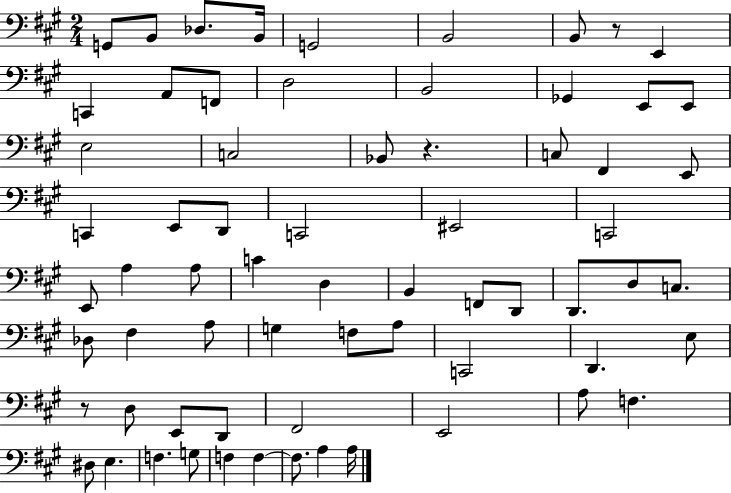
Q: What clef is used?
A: bass